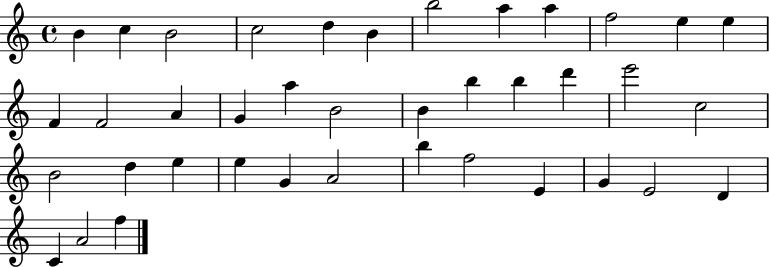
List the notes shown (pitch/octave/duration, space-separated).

B4/q C5/q B4/h C5/h D5/q B4/q B5/h A5/q A5/q F5/h E5/q E5/q F4/q F4/h A4/q G4/q A5/q B4/h B4/q B5/q B5/q D6/q E6/h C5/h B4/h D5/q E5/q E5/q G4/q A4/h B5/q F5/h E4/q G4/q E4/h D4/q C4/q A4/h F5/q